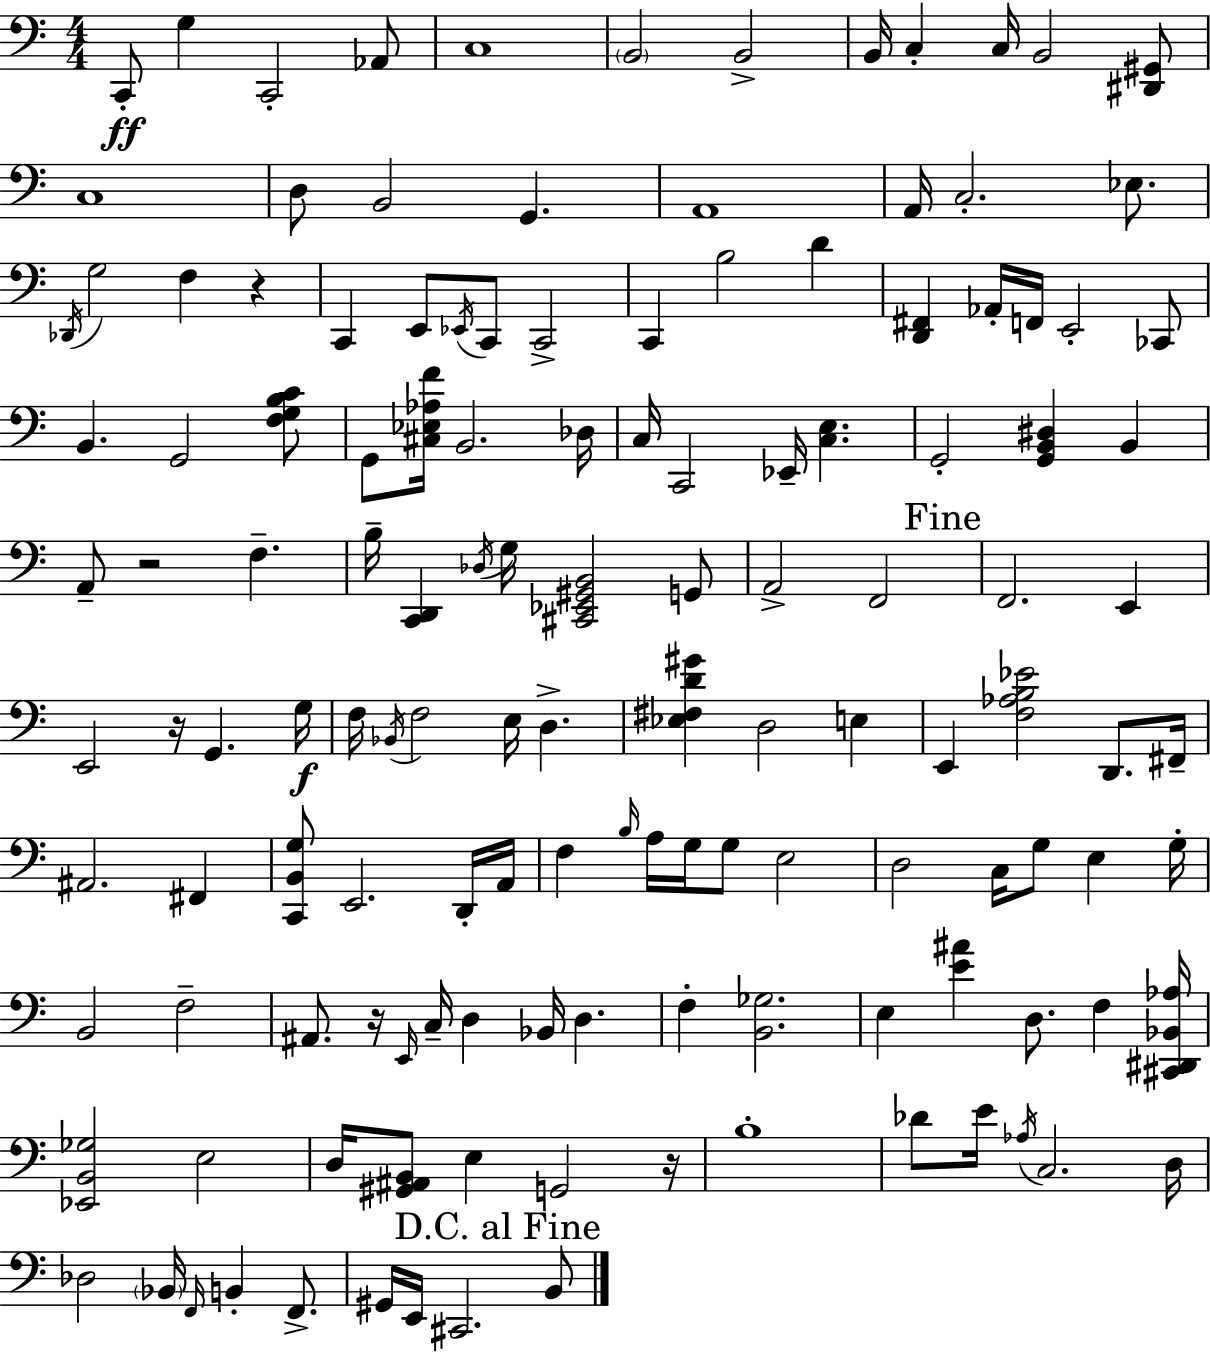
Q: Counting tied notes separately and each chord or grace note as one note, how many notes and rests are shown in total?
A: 135